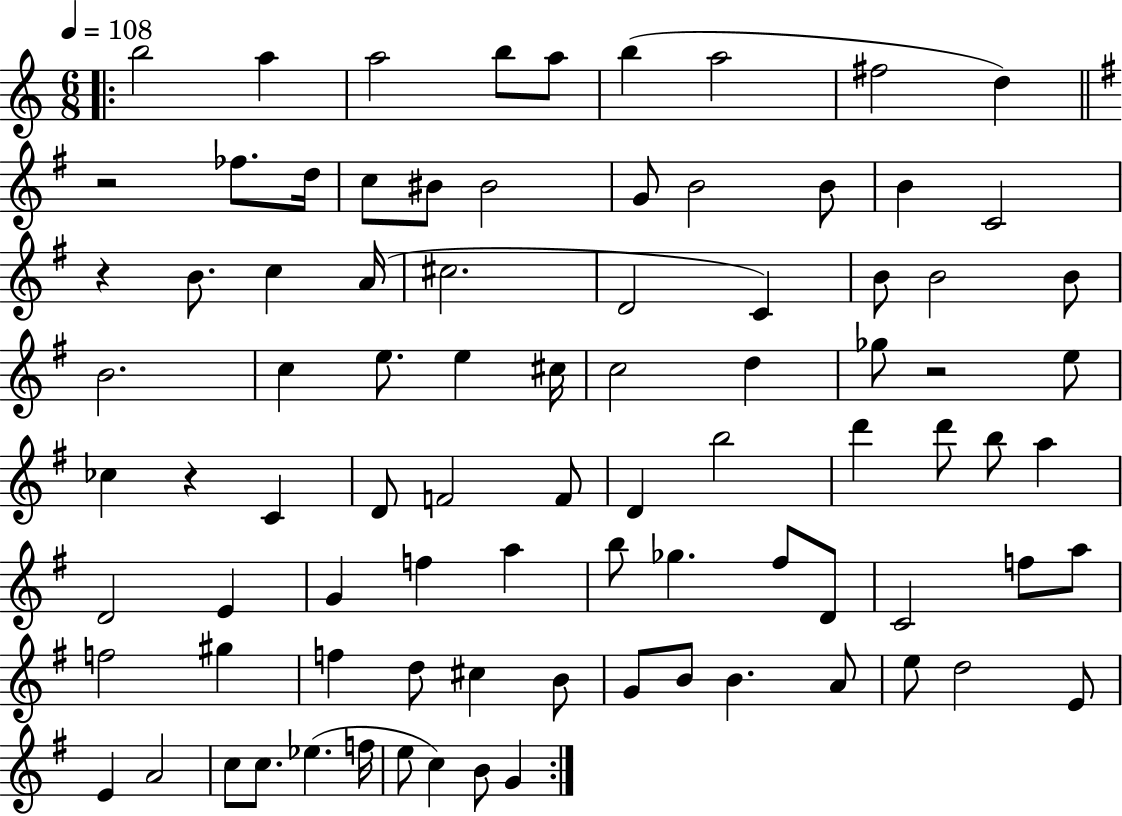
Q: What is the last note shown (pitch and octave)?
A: G4